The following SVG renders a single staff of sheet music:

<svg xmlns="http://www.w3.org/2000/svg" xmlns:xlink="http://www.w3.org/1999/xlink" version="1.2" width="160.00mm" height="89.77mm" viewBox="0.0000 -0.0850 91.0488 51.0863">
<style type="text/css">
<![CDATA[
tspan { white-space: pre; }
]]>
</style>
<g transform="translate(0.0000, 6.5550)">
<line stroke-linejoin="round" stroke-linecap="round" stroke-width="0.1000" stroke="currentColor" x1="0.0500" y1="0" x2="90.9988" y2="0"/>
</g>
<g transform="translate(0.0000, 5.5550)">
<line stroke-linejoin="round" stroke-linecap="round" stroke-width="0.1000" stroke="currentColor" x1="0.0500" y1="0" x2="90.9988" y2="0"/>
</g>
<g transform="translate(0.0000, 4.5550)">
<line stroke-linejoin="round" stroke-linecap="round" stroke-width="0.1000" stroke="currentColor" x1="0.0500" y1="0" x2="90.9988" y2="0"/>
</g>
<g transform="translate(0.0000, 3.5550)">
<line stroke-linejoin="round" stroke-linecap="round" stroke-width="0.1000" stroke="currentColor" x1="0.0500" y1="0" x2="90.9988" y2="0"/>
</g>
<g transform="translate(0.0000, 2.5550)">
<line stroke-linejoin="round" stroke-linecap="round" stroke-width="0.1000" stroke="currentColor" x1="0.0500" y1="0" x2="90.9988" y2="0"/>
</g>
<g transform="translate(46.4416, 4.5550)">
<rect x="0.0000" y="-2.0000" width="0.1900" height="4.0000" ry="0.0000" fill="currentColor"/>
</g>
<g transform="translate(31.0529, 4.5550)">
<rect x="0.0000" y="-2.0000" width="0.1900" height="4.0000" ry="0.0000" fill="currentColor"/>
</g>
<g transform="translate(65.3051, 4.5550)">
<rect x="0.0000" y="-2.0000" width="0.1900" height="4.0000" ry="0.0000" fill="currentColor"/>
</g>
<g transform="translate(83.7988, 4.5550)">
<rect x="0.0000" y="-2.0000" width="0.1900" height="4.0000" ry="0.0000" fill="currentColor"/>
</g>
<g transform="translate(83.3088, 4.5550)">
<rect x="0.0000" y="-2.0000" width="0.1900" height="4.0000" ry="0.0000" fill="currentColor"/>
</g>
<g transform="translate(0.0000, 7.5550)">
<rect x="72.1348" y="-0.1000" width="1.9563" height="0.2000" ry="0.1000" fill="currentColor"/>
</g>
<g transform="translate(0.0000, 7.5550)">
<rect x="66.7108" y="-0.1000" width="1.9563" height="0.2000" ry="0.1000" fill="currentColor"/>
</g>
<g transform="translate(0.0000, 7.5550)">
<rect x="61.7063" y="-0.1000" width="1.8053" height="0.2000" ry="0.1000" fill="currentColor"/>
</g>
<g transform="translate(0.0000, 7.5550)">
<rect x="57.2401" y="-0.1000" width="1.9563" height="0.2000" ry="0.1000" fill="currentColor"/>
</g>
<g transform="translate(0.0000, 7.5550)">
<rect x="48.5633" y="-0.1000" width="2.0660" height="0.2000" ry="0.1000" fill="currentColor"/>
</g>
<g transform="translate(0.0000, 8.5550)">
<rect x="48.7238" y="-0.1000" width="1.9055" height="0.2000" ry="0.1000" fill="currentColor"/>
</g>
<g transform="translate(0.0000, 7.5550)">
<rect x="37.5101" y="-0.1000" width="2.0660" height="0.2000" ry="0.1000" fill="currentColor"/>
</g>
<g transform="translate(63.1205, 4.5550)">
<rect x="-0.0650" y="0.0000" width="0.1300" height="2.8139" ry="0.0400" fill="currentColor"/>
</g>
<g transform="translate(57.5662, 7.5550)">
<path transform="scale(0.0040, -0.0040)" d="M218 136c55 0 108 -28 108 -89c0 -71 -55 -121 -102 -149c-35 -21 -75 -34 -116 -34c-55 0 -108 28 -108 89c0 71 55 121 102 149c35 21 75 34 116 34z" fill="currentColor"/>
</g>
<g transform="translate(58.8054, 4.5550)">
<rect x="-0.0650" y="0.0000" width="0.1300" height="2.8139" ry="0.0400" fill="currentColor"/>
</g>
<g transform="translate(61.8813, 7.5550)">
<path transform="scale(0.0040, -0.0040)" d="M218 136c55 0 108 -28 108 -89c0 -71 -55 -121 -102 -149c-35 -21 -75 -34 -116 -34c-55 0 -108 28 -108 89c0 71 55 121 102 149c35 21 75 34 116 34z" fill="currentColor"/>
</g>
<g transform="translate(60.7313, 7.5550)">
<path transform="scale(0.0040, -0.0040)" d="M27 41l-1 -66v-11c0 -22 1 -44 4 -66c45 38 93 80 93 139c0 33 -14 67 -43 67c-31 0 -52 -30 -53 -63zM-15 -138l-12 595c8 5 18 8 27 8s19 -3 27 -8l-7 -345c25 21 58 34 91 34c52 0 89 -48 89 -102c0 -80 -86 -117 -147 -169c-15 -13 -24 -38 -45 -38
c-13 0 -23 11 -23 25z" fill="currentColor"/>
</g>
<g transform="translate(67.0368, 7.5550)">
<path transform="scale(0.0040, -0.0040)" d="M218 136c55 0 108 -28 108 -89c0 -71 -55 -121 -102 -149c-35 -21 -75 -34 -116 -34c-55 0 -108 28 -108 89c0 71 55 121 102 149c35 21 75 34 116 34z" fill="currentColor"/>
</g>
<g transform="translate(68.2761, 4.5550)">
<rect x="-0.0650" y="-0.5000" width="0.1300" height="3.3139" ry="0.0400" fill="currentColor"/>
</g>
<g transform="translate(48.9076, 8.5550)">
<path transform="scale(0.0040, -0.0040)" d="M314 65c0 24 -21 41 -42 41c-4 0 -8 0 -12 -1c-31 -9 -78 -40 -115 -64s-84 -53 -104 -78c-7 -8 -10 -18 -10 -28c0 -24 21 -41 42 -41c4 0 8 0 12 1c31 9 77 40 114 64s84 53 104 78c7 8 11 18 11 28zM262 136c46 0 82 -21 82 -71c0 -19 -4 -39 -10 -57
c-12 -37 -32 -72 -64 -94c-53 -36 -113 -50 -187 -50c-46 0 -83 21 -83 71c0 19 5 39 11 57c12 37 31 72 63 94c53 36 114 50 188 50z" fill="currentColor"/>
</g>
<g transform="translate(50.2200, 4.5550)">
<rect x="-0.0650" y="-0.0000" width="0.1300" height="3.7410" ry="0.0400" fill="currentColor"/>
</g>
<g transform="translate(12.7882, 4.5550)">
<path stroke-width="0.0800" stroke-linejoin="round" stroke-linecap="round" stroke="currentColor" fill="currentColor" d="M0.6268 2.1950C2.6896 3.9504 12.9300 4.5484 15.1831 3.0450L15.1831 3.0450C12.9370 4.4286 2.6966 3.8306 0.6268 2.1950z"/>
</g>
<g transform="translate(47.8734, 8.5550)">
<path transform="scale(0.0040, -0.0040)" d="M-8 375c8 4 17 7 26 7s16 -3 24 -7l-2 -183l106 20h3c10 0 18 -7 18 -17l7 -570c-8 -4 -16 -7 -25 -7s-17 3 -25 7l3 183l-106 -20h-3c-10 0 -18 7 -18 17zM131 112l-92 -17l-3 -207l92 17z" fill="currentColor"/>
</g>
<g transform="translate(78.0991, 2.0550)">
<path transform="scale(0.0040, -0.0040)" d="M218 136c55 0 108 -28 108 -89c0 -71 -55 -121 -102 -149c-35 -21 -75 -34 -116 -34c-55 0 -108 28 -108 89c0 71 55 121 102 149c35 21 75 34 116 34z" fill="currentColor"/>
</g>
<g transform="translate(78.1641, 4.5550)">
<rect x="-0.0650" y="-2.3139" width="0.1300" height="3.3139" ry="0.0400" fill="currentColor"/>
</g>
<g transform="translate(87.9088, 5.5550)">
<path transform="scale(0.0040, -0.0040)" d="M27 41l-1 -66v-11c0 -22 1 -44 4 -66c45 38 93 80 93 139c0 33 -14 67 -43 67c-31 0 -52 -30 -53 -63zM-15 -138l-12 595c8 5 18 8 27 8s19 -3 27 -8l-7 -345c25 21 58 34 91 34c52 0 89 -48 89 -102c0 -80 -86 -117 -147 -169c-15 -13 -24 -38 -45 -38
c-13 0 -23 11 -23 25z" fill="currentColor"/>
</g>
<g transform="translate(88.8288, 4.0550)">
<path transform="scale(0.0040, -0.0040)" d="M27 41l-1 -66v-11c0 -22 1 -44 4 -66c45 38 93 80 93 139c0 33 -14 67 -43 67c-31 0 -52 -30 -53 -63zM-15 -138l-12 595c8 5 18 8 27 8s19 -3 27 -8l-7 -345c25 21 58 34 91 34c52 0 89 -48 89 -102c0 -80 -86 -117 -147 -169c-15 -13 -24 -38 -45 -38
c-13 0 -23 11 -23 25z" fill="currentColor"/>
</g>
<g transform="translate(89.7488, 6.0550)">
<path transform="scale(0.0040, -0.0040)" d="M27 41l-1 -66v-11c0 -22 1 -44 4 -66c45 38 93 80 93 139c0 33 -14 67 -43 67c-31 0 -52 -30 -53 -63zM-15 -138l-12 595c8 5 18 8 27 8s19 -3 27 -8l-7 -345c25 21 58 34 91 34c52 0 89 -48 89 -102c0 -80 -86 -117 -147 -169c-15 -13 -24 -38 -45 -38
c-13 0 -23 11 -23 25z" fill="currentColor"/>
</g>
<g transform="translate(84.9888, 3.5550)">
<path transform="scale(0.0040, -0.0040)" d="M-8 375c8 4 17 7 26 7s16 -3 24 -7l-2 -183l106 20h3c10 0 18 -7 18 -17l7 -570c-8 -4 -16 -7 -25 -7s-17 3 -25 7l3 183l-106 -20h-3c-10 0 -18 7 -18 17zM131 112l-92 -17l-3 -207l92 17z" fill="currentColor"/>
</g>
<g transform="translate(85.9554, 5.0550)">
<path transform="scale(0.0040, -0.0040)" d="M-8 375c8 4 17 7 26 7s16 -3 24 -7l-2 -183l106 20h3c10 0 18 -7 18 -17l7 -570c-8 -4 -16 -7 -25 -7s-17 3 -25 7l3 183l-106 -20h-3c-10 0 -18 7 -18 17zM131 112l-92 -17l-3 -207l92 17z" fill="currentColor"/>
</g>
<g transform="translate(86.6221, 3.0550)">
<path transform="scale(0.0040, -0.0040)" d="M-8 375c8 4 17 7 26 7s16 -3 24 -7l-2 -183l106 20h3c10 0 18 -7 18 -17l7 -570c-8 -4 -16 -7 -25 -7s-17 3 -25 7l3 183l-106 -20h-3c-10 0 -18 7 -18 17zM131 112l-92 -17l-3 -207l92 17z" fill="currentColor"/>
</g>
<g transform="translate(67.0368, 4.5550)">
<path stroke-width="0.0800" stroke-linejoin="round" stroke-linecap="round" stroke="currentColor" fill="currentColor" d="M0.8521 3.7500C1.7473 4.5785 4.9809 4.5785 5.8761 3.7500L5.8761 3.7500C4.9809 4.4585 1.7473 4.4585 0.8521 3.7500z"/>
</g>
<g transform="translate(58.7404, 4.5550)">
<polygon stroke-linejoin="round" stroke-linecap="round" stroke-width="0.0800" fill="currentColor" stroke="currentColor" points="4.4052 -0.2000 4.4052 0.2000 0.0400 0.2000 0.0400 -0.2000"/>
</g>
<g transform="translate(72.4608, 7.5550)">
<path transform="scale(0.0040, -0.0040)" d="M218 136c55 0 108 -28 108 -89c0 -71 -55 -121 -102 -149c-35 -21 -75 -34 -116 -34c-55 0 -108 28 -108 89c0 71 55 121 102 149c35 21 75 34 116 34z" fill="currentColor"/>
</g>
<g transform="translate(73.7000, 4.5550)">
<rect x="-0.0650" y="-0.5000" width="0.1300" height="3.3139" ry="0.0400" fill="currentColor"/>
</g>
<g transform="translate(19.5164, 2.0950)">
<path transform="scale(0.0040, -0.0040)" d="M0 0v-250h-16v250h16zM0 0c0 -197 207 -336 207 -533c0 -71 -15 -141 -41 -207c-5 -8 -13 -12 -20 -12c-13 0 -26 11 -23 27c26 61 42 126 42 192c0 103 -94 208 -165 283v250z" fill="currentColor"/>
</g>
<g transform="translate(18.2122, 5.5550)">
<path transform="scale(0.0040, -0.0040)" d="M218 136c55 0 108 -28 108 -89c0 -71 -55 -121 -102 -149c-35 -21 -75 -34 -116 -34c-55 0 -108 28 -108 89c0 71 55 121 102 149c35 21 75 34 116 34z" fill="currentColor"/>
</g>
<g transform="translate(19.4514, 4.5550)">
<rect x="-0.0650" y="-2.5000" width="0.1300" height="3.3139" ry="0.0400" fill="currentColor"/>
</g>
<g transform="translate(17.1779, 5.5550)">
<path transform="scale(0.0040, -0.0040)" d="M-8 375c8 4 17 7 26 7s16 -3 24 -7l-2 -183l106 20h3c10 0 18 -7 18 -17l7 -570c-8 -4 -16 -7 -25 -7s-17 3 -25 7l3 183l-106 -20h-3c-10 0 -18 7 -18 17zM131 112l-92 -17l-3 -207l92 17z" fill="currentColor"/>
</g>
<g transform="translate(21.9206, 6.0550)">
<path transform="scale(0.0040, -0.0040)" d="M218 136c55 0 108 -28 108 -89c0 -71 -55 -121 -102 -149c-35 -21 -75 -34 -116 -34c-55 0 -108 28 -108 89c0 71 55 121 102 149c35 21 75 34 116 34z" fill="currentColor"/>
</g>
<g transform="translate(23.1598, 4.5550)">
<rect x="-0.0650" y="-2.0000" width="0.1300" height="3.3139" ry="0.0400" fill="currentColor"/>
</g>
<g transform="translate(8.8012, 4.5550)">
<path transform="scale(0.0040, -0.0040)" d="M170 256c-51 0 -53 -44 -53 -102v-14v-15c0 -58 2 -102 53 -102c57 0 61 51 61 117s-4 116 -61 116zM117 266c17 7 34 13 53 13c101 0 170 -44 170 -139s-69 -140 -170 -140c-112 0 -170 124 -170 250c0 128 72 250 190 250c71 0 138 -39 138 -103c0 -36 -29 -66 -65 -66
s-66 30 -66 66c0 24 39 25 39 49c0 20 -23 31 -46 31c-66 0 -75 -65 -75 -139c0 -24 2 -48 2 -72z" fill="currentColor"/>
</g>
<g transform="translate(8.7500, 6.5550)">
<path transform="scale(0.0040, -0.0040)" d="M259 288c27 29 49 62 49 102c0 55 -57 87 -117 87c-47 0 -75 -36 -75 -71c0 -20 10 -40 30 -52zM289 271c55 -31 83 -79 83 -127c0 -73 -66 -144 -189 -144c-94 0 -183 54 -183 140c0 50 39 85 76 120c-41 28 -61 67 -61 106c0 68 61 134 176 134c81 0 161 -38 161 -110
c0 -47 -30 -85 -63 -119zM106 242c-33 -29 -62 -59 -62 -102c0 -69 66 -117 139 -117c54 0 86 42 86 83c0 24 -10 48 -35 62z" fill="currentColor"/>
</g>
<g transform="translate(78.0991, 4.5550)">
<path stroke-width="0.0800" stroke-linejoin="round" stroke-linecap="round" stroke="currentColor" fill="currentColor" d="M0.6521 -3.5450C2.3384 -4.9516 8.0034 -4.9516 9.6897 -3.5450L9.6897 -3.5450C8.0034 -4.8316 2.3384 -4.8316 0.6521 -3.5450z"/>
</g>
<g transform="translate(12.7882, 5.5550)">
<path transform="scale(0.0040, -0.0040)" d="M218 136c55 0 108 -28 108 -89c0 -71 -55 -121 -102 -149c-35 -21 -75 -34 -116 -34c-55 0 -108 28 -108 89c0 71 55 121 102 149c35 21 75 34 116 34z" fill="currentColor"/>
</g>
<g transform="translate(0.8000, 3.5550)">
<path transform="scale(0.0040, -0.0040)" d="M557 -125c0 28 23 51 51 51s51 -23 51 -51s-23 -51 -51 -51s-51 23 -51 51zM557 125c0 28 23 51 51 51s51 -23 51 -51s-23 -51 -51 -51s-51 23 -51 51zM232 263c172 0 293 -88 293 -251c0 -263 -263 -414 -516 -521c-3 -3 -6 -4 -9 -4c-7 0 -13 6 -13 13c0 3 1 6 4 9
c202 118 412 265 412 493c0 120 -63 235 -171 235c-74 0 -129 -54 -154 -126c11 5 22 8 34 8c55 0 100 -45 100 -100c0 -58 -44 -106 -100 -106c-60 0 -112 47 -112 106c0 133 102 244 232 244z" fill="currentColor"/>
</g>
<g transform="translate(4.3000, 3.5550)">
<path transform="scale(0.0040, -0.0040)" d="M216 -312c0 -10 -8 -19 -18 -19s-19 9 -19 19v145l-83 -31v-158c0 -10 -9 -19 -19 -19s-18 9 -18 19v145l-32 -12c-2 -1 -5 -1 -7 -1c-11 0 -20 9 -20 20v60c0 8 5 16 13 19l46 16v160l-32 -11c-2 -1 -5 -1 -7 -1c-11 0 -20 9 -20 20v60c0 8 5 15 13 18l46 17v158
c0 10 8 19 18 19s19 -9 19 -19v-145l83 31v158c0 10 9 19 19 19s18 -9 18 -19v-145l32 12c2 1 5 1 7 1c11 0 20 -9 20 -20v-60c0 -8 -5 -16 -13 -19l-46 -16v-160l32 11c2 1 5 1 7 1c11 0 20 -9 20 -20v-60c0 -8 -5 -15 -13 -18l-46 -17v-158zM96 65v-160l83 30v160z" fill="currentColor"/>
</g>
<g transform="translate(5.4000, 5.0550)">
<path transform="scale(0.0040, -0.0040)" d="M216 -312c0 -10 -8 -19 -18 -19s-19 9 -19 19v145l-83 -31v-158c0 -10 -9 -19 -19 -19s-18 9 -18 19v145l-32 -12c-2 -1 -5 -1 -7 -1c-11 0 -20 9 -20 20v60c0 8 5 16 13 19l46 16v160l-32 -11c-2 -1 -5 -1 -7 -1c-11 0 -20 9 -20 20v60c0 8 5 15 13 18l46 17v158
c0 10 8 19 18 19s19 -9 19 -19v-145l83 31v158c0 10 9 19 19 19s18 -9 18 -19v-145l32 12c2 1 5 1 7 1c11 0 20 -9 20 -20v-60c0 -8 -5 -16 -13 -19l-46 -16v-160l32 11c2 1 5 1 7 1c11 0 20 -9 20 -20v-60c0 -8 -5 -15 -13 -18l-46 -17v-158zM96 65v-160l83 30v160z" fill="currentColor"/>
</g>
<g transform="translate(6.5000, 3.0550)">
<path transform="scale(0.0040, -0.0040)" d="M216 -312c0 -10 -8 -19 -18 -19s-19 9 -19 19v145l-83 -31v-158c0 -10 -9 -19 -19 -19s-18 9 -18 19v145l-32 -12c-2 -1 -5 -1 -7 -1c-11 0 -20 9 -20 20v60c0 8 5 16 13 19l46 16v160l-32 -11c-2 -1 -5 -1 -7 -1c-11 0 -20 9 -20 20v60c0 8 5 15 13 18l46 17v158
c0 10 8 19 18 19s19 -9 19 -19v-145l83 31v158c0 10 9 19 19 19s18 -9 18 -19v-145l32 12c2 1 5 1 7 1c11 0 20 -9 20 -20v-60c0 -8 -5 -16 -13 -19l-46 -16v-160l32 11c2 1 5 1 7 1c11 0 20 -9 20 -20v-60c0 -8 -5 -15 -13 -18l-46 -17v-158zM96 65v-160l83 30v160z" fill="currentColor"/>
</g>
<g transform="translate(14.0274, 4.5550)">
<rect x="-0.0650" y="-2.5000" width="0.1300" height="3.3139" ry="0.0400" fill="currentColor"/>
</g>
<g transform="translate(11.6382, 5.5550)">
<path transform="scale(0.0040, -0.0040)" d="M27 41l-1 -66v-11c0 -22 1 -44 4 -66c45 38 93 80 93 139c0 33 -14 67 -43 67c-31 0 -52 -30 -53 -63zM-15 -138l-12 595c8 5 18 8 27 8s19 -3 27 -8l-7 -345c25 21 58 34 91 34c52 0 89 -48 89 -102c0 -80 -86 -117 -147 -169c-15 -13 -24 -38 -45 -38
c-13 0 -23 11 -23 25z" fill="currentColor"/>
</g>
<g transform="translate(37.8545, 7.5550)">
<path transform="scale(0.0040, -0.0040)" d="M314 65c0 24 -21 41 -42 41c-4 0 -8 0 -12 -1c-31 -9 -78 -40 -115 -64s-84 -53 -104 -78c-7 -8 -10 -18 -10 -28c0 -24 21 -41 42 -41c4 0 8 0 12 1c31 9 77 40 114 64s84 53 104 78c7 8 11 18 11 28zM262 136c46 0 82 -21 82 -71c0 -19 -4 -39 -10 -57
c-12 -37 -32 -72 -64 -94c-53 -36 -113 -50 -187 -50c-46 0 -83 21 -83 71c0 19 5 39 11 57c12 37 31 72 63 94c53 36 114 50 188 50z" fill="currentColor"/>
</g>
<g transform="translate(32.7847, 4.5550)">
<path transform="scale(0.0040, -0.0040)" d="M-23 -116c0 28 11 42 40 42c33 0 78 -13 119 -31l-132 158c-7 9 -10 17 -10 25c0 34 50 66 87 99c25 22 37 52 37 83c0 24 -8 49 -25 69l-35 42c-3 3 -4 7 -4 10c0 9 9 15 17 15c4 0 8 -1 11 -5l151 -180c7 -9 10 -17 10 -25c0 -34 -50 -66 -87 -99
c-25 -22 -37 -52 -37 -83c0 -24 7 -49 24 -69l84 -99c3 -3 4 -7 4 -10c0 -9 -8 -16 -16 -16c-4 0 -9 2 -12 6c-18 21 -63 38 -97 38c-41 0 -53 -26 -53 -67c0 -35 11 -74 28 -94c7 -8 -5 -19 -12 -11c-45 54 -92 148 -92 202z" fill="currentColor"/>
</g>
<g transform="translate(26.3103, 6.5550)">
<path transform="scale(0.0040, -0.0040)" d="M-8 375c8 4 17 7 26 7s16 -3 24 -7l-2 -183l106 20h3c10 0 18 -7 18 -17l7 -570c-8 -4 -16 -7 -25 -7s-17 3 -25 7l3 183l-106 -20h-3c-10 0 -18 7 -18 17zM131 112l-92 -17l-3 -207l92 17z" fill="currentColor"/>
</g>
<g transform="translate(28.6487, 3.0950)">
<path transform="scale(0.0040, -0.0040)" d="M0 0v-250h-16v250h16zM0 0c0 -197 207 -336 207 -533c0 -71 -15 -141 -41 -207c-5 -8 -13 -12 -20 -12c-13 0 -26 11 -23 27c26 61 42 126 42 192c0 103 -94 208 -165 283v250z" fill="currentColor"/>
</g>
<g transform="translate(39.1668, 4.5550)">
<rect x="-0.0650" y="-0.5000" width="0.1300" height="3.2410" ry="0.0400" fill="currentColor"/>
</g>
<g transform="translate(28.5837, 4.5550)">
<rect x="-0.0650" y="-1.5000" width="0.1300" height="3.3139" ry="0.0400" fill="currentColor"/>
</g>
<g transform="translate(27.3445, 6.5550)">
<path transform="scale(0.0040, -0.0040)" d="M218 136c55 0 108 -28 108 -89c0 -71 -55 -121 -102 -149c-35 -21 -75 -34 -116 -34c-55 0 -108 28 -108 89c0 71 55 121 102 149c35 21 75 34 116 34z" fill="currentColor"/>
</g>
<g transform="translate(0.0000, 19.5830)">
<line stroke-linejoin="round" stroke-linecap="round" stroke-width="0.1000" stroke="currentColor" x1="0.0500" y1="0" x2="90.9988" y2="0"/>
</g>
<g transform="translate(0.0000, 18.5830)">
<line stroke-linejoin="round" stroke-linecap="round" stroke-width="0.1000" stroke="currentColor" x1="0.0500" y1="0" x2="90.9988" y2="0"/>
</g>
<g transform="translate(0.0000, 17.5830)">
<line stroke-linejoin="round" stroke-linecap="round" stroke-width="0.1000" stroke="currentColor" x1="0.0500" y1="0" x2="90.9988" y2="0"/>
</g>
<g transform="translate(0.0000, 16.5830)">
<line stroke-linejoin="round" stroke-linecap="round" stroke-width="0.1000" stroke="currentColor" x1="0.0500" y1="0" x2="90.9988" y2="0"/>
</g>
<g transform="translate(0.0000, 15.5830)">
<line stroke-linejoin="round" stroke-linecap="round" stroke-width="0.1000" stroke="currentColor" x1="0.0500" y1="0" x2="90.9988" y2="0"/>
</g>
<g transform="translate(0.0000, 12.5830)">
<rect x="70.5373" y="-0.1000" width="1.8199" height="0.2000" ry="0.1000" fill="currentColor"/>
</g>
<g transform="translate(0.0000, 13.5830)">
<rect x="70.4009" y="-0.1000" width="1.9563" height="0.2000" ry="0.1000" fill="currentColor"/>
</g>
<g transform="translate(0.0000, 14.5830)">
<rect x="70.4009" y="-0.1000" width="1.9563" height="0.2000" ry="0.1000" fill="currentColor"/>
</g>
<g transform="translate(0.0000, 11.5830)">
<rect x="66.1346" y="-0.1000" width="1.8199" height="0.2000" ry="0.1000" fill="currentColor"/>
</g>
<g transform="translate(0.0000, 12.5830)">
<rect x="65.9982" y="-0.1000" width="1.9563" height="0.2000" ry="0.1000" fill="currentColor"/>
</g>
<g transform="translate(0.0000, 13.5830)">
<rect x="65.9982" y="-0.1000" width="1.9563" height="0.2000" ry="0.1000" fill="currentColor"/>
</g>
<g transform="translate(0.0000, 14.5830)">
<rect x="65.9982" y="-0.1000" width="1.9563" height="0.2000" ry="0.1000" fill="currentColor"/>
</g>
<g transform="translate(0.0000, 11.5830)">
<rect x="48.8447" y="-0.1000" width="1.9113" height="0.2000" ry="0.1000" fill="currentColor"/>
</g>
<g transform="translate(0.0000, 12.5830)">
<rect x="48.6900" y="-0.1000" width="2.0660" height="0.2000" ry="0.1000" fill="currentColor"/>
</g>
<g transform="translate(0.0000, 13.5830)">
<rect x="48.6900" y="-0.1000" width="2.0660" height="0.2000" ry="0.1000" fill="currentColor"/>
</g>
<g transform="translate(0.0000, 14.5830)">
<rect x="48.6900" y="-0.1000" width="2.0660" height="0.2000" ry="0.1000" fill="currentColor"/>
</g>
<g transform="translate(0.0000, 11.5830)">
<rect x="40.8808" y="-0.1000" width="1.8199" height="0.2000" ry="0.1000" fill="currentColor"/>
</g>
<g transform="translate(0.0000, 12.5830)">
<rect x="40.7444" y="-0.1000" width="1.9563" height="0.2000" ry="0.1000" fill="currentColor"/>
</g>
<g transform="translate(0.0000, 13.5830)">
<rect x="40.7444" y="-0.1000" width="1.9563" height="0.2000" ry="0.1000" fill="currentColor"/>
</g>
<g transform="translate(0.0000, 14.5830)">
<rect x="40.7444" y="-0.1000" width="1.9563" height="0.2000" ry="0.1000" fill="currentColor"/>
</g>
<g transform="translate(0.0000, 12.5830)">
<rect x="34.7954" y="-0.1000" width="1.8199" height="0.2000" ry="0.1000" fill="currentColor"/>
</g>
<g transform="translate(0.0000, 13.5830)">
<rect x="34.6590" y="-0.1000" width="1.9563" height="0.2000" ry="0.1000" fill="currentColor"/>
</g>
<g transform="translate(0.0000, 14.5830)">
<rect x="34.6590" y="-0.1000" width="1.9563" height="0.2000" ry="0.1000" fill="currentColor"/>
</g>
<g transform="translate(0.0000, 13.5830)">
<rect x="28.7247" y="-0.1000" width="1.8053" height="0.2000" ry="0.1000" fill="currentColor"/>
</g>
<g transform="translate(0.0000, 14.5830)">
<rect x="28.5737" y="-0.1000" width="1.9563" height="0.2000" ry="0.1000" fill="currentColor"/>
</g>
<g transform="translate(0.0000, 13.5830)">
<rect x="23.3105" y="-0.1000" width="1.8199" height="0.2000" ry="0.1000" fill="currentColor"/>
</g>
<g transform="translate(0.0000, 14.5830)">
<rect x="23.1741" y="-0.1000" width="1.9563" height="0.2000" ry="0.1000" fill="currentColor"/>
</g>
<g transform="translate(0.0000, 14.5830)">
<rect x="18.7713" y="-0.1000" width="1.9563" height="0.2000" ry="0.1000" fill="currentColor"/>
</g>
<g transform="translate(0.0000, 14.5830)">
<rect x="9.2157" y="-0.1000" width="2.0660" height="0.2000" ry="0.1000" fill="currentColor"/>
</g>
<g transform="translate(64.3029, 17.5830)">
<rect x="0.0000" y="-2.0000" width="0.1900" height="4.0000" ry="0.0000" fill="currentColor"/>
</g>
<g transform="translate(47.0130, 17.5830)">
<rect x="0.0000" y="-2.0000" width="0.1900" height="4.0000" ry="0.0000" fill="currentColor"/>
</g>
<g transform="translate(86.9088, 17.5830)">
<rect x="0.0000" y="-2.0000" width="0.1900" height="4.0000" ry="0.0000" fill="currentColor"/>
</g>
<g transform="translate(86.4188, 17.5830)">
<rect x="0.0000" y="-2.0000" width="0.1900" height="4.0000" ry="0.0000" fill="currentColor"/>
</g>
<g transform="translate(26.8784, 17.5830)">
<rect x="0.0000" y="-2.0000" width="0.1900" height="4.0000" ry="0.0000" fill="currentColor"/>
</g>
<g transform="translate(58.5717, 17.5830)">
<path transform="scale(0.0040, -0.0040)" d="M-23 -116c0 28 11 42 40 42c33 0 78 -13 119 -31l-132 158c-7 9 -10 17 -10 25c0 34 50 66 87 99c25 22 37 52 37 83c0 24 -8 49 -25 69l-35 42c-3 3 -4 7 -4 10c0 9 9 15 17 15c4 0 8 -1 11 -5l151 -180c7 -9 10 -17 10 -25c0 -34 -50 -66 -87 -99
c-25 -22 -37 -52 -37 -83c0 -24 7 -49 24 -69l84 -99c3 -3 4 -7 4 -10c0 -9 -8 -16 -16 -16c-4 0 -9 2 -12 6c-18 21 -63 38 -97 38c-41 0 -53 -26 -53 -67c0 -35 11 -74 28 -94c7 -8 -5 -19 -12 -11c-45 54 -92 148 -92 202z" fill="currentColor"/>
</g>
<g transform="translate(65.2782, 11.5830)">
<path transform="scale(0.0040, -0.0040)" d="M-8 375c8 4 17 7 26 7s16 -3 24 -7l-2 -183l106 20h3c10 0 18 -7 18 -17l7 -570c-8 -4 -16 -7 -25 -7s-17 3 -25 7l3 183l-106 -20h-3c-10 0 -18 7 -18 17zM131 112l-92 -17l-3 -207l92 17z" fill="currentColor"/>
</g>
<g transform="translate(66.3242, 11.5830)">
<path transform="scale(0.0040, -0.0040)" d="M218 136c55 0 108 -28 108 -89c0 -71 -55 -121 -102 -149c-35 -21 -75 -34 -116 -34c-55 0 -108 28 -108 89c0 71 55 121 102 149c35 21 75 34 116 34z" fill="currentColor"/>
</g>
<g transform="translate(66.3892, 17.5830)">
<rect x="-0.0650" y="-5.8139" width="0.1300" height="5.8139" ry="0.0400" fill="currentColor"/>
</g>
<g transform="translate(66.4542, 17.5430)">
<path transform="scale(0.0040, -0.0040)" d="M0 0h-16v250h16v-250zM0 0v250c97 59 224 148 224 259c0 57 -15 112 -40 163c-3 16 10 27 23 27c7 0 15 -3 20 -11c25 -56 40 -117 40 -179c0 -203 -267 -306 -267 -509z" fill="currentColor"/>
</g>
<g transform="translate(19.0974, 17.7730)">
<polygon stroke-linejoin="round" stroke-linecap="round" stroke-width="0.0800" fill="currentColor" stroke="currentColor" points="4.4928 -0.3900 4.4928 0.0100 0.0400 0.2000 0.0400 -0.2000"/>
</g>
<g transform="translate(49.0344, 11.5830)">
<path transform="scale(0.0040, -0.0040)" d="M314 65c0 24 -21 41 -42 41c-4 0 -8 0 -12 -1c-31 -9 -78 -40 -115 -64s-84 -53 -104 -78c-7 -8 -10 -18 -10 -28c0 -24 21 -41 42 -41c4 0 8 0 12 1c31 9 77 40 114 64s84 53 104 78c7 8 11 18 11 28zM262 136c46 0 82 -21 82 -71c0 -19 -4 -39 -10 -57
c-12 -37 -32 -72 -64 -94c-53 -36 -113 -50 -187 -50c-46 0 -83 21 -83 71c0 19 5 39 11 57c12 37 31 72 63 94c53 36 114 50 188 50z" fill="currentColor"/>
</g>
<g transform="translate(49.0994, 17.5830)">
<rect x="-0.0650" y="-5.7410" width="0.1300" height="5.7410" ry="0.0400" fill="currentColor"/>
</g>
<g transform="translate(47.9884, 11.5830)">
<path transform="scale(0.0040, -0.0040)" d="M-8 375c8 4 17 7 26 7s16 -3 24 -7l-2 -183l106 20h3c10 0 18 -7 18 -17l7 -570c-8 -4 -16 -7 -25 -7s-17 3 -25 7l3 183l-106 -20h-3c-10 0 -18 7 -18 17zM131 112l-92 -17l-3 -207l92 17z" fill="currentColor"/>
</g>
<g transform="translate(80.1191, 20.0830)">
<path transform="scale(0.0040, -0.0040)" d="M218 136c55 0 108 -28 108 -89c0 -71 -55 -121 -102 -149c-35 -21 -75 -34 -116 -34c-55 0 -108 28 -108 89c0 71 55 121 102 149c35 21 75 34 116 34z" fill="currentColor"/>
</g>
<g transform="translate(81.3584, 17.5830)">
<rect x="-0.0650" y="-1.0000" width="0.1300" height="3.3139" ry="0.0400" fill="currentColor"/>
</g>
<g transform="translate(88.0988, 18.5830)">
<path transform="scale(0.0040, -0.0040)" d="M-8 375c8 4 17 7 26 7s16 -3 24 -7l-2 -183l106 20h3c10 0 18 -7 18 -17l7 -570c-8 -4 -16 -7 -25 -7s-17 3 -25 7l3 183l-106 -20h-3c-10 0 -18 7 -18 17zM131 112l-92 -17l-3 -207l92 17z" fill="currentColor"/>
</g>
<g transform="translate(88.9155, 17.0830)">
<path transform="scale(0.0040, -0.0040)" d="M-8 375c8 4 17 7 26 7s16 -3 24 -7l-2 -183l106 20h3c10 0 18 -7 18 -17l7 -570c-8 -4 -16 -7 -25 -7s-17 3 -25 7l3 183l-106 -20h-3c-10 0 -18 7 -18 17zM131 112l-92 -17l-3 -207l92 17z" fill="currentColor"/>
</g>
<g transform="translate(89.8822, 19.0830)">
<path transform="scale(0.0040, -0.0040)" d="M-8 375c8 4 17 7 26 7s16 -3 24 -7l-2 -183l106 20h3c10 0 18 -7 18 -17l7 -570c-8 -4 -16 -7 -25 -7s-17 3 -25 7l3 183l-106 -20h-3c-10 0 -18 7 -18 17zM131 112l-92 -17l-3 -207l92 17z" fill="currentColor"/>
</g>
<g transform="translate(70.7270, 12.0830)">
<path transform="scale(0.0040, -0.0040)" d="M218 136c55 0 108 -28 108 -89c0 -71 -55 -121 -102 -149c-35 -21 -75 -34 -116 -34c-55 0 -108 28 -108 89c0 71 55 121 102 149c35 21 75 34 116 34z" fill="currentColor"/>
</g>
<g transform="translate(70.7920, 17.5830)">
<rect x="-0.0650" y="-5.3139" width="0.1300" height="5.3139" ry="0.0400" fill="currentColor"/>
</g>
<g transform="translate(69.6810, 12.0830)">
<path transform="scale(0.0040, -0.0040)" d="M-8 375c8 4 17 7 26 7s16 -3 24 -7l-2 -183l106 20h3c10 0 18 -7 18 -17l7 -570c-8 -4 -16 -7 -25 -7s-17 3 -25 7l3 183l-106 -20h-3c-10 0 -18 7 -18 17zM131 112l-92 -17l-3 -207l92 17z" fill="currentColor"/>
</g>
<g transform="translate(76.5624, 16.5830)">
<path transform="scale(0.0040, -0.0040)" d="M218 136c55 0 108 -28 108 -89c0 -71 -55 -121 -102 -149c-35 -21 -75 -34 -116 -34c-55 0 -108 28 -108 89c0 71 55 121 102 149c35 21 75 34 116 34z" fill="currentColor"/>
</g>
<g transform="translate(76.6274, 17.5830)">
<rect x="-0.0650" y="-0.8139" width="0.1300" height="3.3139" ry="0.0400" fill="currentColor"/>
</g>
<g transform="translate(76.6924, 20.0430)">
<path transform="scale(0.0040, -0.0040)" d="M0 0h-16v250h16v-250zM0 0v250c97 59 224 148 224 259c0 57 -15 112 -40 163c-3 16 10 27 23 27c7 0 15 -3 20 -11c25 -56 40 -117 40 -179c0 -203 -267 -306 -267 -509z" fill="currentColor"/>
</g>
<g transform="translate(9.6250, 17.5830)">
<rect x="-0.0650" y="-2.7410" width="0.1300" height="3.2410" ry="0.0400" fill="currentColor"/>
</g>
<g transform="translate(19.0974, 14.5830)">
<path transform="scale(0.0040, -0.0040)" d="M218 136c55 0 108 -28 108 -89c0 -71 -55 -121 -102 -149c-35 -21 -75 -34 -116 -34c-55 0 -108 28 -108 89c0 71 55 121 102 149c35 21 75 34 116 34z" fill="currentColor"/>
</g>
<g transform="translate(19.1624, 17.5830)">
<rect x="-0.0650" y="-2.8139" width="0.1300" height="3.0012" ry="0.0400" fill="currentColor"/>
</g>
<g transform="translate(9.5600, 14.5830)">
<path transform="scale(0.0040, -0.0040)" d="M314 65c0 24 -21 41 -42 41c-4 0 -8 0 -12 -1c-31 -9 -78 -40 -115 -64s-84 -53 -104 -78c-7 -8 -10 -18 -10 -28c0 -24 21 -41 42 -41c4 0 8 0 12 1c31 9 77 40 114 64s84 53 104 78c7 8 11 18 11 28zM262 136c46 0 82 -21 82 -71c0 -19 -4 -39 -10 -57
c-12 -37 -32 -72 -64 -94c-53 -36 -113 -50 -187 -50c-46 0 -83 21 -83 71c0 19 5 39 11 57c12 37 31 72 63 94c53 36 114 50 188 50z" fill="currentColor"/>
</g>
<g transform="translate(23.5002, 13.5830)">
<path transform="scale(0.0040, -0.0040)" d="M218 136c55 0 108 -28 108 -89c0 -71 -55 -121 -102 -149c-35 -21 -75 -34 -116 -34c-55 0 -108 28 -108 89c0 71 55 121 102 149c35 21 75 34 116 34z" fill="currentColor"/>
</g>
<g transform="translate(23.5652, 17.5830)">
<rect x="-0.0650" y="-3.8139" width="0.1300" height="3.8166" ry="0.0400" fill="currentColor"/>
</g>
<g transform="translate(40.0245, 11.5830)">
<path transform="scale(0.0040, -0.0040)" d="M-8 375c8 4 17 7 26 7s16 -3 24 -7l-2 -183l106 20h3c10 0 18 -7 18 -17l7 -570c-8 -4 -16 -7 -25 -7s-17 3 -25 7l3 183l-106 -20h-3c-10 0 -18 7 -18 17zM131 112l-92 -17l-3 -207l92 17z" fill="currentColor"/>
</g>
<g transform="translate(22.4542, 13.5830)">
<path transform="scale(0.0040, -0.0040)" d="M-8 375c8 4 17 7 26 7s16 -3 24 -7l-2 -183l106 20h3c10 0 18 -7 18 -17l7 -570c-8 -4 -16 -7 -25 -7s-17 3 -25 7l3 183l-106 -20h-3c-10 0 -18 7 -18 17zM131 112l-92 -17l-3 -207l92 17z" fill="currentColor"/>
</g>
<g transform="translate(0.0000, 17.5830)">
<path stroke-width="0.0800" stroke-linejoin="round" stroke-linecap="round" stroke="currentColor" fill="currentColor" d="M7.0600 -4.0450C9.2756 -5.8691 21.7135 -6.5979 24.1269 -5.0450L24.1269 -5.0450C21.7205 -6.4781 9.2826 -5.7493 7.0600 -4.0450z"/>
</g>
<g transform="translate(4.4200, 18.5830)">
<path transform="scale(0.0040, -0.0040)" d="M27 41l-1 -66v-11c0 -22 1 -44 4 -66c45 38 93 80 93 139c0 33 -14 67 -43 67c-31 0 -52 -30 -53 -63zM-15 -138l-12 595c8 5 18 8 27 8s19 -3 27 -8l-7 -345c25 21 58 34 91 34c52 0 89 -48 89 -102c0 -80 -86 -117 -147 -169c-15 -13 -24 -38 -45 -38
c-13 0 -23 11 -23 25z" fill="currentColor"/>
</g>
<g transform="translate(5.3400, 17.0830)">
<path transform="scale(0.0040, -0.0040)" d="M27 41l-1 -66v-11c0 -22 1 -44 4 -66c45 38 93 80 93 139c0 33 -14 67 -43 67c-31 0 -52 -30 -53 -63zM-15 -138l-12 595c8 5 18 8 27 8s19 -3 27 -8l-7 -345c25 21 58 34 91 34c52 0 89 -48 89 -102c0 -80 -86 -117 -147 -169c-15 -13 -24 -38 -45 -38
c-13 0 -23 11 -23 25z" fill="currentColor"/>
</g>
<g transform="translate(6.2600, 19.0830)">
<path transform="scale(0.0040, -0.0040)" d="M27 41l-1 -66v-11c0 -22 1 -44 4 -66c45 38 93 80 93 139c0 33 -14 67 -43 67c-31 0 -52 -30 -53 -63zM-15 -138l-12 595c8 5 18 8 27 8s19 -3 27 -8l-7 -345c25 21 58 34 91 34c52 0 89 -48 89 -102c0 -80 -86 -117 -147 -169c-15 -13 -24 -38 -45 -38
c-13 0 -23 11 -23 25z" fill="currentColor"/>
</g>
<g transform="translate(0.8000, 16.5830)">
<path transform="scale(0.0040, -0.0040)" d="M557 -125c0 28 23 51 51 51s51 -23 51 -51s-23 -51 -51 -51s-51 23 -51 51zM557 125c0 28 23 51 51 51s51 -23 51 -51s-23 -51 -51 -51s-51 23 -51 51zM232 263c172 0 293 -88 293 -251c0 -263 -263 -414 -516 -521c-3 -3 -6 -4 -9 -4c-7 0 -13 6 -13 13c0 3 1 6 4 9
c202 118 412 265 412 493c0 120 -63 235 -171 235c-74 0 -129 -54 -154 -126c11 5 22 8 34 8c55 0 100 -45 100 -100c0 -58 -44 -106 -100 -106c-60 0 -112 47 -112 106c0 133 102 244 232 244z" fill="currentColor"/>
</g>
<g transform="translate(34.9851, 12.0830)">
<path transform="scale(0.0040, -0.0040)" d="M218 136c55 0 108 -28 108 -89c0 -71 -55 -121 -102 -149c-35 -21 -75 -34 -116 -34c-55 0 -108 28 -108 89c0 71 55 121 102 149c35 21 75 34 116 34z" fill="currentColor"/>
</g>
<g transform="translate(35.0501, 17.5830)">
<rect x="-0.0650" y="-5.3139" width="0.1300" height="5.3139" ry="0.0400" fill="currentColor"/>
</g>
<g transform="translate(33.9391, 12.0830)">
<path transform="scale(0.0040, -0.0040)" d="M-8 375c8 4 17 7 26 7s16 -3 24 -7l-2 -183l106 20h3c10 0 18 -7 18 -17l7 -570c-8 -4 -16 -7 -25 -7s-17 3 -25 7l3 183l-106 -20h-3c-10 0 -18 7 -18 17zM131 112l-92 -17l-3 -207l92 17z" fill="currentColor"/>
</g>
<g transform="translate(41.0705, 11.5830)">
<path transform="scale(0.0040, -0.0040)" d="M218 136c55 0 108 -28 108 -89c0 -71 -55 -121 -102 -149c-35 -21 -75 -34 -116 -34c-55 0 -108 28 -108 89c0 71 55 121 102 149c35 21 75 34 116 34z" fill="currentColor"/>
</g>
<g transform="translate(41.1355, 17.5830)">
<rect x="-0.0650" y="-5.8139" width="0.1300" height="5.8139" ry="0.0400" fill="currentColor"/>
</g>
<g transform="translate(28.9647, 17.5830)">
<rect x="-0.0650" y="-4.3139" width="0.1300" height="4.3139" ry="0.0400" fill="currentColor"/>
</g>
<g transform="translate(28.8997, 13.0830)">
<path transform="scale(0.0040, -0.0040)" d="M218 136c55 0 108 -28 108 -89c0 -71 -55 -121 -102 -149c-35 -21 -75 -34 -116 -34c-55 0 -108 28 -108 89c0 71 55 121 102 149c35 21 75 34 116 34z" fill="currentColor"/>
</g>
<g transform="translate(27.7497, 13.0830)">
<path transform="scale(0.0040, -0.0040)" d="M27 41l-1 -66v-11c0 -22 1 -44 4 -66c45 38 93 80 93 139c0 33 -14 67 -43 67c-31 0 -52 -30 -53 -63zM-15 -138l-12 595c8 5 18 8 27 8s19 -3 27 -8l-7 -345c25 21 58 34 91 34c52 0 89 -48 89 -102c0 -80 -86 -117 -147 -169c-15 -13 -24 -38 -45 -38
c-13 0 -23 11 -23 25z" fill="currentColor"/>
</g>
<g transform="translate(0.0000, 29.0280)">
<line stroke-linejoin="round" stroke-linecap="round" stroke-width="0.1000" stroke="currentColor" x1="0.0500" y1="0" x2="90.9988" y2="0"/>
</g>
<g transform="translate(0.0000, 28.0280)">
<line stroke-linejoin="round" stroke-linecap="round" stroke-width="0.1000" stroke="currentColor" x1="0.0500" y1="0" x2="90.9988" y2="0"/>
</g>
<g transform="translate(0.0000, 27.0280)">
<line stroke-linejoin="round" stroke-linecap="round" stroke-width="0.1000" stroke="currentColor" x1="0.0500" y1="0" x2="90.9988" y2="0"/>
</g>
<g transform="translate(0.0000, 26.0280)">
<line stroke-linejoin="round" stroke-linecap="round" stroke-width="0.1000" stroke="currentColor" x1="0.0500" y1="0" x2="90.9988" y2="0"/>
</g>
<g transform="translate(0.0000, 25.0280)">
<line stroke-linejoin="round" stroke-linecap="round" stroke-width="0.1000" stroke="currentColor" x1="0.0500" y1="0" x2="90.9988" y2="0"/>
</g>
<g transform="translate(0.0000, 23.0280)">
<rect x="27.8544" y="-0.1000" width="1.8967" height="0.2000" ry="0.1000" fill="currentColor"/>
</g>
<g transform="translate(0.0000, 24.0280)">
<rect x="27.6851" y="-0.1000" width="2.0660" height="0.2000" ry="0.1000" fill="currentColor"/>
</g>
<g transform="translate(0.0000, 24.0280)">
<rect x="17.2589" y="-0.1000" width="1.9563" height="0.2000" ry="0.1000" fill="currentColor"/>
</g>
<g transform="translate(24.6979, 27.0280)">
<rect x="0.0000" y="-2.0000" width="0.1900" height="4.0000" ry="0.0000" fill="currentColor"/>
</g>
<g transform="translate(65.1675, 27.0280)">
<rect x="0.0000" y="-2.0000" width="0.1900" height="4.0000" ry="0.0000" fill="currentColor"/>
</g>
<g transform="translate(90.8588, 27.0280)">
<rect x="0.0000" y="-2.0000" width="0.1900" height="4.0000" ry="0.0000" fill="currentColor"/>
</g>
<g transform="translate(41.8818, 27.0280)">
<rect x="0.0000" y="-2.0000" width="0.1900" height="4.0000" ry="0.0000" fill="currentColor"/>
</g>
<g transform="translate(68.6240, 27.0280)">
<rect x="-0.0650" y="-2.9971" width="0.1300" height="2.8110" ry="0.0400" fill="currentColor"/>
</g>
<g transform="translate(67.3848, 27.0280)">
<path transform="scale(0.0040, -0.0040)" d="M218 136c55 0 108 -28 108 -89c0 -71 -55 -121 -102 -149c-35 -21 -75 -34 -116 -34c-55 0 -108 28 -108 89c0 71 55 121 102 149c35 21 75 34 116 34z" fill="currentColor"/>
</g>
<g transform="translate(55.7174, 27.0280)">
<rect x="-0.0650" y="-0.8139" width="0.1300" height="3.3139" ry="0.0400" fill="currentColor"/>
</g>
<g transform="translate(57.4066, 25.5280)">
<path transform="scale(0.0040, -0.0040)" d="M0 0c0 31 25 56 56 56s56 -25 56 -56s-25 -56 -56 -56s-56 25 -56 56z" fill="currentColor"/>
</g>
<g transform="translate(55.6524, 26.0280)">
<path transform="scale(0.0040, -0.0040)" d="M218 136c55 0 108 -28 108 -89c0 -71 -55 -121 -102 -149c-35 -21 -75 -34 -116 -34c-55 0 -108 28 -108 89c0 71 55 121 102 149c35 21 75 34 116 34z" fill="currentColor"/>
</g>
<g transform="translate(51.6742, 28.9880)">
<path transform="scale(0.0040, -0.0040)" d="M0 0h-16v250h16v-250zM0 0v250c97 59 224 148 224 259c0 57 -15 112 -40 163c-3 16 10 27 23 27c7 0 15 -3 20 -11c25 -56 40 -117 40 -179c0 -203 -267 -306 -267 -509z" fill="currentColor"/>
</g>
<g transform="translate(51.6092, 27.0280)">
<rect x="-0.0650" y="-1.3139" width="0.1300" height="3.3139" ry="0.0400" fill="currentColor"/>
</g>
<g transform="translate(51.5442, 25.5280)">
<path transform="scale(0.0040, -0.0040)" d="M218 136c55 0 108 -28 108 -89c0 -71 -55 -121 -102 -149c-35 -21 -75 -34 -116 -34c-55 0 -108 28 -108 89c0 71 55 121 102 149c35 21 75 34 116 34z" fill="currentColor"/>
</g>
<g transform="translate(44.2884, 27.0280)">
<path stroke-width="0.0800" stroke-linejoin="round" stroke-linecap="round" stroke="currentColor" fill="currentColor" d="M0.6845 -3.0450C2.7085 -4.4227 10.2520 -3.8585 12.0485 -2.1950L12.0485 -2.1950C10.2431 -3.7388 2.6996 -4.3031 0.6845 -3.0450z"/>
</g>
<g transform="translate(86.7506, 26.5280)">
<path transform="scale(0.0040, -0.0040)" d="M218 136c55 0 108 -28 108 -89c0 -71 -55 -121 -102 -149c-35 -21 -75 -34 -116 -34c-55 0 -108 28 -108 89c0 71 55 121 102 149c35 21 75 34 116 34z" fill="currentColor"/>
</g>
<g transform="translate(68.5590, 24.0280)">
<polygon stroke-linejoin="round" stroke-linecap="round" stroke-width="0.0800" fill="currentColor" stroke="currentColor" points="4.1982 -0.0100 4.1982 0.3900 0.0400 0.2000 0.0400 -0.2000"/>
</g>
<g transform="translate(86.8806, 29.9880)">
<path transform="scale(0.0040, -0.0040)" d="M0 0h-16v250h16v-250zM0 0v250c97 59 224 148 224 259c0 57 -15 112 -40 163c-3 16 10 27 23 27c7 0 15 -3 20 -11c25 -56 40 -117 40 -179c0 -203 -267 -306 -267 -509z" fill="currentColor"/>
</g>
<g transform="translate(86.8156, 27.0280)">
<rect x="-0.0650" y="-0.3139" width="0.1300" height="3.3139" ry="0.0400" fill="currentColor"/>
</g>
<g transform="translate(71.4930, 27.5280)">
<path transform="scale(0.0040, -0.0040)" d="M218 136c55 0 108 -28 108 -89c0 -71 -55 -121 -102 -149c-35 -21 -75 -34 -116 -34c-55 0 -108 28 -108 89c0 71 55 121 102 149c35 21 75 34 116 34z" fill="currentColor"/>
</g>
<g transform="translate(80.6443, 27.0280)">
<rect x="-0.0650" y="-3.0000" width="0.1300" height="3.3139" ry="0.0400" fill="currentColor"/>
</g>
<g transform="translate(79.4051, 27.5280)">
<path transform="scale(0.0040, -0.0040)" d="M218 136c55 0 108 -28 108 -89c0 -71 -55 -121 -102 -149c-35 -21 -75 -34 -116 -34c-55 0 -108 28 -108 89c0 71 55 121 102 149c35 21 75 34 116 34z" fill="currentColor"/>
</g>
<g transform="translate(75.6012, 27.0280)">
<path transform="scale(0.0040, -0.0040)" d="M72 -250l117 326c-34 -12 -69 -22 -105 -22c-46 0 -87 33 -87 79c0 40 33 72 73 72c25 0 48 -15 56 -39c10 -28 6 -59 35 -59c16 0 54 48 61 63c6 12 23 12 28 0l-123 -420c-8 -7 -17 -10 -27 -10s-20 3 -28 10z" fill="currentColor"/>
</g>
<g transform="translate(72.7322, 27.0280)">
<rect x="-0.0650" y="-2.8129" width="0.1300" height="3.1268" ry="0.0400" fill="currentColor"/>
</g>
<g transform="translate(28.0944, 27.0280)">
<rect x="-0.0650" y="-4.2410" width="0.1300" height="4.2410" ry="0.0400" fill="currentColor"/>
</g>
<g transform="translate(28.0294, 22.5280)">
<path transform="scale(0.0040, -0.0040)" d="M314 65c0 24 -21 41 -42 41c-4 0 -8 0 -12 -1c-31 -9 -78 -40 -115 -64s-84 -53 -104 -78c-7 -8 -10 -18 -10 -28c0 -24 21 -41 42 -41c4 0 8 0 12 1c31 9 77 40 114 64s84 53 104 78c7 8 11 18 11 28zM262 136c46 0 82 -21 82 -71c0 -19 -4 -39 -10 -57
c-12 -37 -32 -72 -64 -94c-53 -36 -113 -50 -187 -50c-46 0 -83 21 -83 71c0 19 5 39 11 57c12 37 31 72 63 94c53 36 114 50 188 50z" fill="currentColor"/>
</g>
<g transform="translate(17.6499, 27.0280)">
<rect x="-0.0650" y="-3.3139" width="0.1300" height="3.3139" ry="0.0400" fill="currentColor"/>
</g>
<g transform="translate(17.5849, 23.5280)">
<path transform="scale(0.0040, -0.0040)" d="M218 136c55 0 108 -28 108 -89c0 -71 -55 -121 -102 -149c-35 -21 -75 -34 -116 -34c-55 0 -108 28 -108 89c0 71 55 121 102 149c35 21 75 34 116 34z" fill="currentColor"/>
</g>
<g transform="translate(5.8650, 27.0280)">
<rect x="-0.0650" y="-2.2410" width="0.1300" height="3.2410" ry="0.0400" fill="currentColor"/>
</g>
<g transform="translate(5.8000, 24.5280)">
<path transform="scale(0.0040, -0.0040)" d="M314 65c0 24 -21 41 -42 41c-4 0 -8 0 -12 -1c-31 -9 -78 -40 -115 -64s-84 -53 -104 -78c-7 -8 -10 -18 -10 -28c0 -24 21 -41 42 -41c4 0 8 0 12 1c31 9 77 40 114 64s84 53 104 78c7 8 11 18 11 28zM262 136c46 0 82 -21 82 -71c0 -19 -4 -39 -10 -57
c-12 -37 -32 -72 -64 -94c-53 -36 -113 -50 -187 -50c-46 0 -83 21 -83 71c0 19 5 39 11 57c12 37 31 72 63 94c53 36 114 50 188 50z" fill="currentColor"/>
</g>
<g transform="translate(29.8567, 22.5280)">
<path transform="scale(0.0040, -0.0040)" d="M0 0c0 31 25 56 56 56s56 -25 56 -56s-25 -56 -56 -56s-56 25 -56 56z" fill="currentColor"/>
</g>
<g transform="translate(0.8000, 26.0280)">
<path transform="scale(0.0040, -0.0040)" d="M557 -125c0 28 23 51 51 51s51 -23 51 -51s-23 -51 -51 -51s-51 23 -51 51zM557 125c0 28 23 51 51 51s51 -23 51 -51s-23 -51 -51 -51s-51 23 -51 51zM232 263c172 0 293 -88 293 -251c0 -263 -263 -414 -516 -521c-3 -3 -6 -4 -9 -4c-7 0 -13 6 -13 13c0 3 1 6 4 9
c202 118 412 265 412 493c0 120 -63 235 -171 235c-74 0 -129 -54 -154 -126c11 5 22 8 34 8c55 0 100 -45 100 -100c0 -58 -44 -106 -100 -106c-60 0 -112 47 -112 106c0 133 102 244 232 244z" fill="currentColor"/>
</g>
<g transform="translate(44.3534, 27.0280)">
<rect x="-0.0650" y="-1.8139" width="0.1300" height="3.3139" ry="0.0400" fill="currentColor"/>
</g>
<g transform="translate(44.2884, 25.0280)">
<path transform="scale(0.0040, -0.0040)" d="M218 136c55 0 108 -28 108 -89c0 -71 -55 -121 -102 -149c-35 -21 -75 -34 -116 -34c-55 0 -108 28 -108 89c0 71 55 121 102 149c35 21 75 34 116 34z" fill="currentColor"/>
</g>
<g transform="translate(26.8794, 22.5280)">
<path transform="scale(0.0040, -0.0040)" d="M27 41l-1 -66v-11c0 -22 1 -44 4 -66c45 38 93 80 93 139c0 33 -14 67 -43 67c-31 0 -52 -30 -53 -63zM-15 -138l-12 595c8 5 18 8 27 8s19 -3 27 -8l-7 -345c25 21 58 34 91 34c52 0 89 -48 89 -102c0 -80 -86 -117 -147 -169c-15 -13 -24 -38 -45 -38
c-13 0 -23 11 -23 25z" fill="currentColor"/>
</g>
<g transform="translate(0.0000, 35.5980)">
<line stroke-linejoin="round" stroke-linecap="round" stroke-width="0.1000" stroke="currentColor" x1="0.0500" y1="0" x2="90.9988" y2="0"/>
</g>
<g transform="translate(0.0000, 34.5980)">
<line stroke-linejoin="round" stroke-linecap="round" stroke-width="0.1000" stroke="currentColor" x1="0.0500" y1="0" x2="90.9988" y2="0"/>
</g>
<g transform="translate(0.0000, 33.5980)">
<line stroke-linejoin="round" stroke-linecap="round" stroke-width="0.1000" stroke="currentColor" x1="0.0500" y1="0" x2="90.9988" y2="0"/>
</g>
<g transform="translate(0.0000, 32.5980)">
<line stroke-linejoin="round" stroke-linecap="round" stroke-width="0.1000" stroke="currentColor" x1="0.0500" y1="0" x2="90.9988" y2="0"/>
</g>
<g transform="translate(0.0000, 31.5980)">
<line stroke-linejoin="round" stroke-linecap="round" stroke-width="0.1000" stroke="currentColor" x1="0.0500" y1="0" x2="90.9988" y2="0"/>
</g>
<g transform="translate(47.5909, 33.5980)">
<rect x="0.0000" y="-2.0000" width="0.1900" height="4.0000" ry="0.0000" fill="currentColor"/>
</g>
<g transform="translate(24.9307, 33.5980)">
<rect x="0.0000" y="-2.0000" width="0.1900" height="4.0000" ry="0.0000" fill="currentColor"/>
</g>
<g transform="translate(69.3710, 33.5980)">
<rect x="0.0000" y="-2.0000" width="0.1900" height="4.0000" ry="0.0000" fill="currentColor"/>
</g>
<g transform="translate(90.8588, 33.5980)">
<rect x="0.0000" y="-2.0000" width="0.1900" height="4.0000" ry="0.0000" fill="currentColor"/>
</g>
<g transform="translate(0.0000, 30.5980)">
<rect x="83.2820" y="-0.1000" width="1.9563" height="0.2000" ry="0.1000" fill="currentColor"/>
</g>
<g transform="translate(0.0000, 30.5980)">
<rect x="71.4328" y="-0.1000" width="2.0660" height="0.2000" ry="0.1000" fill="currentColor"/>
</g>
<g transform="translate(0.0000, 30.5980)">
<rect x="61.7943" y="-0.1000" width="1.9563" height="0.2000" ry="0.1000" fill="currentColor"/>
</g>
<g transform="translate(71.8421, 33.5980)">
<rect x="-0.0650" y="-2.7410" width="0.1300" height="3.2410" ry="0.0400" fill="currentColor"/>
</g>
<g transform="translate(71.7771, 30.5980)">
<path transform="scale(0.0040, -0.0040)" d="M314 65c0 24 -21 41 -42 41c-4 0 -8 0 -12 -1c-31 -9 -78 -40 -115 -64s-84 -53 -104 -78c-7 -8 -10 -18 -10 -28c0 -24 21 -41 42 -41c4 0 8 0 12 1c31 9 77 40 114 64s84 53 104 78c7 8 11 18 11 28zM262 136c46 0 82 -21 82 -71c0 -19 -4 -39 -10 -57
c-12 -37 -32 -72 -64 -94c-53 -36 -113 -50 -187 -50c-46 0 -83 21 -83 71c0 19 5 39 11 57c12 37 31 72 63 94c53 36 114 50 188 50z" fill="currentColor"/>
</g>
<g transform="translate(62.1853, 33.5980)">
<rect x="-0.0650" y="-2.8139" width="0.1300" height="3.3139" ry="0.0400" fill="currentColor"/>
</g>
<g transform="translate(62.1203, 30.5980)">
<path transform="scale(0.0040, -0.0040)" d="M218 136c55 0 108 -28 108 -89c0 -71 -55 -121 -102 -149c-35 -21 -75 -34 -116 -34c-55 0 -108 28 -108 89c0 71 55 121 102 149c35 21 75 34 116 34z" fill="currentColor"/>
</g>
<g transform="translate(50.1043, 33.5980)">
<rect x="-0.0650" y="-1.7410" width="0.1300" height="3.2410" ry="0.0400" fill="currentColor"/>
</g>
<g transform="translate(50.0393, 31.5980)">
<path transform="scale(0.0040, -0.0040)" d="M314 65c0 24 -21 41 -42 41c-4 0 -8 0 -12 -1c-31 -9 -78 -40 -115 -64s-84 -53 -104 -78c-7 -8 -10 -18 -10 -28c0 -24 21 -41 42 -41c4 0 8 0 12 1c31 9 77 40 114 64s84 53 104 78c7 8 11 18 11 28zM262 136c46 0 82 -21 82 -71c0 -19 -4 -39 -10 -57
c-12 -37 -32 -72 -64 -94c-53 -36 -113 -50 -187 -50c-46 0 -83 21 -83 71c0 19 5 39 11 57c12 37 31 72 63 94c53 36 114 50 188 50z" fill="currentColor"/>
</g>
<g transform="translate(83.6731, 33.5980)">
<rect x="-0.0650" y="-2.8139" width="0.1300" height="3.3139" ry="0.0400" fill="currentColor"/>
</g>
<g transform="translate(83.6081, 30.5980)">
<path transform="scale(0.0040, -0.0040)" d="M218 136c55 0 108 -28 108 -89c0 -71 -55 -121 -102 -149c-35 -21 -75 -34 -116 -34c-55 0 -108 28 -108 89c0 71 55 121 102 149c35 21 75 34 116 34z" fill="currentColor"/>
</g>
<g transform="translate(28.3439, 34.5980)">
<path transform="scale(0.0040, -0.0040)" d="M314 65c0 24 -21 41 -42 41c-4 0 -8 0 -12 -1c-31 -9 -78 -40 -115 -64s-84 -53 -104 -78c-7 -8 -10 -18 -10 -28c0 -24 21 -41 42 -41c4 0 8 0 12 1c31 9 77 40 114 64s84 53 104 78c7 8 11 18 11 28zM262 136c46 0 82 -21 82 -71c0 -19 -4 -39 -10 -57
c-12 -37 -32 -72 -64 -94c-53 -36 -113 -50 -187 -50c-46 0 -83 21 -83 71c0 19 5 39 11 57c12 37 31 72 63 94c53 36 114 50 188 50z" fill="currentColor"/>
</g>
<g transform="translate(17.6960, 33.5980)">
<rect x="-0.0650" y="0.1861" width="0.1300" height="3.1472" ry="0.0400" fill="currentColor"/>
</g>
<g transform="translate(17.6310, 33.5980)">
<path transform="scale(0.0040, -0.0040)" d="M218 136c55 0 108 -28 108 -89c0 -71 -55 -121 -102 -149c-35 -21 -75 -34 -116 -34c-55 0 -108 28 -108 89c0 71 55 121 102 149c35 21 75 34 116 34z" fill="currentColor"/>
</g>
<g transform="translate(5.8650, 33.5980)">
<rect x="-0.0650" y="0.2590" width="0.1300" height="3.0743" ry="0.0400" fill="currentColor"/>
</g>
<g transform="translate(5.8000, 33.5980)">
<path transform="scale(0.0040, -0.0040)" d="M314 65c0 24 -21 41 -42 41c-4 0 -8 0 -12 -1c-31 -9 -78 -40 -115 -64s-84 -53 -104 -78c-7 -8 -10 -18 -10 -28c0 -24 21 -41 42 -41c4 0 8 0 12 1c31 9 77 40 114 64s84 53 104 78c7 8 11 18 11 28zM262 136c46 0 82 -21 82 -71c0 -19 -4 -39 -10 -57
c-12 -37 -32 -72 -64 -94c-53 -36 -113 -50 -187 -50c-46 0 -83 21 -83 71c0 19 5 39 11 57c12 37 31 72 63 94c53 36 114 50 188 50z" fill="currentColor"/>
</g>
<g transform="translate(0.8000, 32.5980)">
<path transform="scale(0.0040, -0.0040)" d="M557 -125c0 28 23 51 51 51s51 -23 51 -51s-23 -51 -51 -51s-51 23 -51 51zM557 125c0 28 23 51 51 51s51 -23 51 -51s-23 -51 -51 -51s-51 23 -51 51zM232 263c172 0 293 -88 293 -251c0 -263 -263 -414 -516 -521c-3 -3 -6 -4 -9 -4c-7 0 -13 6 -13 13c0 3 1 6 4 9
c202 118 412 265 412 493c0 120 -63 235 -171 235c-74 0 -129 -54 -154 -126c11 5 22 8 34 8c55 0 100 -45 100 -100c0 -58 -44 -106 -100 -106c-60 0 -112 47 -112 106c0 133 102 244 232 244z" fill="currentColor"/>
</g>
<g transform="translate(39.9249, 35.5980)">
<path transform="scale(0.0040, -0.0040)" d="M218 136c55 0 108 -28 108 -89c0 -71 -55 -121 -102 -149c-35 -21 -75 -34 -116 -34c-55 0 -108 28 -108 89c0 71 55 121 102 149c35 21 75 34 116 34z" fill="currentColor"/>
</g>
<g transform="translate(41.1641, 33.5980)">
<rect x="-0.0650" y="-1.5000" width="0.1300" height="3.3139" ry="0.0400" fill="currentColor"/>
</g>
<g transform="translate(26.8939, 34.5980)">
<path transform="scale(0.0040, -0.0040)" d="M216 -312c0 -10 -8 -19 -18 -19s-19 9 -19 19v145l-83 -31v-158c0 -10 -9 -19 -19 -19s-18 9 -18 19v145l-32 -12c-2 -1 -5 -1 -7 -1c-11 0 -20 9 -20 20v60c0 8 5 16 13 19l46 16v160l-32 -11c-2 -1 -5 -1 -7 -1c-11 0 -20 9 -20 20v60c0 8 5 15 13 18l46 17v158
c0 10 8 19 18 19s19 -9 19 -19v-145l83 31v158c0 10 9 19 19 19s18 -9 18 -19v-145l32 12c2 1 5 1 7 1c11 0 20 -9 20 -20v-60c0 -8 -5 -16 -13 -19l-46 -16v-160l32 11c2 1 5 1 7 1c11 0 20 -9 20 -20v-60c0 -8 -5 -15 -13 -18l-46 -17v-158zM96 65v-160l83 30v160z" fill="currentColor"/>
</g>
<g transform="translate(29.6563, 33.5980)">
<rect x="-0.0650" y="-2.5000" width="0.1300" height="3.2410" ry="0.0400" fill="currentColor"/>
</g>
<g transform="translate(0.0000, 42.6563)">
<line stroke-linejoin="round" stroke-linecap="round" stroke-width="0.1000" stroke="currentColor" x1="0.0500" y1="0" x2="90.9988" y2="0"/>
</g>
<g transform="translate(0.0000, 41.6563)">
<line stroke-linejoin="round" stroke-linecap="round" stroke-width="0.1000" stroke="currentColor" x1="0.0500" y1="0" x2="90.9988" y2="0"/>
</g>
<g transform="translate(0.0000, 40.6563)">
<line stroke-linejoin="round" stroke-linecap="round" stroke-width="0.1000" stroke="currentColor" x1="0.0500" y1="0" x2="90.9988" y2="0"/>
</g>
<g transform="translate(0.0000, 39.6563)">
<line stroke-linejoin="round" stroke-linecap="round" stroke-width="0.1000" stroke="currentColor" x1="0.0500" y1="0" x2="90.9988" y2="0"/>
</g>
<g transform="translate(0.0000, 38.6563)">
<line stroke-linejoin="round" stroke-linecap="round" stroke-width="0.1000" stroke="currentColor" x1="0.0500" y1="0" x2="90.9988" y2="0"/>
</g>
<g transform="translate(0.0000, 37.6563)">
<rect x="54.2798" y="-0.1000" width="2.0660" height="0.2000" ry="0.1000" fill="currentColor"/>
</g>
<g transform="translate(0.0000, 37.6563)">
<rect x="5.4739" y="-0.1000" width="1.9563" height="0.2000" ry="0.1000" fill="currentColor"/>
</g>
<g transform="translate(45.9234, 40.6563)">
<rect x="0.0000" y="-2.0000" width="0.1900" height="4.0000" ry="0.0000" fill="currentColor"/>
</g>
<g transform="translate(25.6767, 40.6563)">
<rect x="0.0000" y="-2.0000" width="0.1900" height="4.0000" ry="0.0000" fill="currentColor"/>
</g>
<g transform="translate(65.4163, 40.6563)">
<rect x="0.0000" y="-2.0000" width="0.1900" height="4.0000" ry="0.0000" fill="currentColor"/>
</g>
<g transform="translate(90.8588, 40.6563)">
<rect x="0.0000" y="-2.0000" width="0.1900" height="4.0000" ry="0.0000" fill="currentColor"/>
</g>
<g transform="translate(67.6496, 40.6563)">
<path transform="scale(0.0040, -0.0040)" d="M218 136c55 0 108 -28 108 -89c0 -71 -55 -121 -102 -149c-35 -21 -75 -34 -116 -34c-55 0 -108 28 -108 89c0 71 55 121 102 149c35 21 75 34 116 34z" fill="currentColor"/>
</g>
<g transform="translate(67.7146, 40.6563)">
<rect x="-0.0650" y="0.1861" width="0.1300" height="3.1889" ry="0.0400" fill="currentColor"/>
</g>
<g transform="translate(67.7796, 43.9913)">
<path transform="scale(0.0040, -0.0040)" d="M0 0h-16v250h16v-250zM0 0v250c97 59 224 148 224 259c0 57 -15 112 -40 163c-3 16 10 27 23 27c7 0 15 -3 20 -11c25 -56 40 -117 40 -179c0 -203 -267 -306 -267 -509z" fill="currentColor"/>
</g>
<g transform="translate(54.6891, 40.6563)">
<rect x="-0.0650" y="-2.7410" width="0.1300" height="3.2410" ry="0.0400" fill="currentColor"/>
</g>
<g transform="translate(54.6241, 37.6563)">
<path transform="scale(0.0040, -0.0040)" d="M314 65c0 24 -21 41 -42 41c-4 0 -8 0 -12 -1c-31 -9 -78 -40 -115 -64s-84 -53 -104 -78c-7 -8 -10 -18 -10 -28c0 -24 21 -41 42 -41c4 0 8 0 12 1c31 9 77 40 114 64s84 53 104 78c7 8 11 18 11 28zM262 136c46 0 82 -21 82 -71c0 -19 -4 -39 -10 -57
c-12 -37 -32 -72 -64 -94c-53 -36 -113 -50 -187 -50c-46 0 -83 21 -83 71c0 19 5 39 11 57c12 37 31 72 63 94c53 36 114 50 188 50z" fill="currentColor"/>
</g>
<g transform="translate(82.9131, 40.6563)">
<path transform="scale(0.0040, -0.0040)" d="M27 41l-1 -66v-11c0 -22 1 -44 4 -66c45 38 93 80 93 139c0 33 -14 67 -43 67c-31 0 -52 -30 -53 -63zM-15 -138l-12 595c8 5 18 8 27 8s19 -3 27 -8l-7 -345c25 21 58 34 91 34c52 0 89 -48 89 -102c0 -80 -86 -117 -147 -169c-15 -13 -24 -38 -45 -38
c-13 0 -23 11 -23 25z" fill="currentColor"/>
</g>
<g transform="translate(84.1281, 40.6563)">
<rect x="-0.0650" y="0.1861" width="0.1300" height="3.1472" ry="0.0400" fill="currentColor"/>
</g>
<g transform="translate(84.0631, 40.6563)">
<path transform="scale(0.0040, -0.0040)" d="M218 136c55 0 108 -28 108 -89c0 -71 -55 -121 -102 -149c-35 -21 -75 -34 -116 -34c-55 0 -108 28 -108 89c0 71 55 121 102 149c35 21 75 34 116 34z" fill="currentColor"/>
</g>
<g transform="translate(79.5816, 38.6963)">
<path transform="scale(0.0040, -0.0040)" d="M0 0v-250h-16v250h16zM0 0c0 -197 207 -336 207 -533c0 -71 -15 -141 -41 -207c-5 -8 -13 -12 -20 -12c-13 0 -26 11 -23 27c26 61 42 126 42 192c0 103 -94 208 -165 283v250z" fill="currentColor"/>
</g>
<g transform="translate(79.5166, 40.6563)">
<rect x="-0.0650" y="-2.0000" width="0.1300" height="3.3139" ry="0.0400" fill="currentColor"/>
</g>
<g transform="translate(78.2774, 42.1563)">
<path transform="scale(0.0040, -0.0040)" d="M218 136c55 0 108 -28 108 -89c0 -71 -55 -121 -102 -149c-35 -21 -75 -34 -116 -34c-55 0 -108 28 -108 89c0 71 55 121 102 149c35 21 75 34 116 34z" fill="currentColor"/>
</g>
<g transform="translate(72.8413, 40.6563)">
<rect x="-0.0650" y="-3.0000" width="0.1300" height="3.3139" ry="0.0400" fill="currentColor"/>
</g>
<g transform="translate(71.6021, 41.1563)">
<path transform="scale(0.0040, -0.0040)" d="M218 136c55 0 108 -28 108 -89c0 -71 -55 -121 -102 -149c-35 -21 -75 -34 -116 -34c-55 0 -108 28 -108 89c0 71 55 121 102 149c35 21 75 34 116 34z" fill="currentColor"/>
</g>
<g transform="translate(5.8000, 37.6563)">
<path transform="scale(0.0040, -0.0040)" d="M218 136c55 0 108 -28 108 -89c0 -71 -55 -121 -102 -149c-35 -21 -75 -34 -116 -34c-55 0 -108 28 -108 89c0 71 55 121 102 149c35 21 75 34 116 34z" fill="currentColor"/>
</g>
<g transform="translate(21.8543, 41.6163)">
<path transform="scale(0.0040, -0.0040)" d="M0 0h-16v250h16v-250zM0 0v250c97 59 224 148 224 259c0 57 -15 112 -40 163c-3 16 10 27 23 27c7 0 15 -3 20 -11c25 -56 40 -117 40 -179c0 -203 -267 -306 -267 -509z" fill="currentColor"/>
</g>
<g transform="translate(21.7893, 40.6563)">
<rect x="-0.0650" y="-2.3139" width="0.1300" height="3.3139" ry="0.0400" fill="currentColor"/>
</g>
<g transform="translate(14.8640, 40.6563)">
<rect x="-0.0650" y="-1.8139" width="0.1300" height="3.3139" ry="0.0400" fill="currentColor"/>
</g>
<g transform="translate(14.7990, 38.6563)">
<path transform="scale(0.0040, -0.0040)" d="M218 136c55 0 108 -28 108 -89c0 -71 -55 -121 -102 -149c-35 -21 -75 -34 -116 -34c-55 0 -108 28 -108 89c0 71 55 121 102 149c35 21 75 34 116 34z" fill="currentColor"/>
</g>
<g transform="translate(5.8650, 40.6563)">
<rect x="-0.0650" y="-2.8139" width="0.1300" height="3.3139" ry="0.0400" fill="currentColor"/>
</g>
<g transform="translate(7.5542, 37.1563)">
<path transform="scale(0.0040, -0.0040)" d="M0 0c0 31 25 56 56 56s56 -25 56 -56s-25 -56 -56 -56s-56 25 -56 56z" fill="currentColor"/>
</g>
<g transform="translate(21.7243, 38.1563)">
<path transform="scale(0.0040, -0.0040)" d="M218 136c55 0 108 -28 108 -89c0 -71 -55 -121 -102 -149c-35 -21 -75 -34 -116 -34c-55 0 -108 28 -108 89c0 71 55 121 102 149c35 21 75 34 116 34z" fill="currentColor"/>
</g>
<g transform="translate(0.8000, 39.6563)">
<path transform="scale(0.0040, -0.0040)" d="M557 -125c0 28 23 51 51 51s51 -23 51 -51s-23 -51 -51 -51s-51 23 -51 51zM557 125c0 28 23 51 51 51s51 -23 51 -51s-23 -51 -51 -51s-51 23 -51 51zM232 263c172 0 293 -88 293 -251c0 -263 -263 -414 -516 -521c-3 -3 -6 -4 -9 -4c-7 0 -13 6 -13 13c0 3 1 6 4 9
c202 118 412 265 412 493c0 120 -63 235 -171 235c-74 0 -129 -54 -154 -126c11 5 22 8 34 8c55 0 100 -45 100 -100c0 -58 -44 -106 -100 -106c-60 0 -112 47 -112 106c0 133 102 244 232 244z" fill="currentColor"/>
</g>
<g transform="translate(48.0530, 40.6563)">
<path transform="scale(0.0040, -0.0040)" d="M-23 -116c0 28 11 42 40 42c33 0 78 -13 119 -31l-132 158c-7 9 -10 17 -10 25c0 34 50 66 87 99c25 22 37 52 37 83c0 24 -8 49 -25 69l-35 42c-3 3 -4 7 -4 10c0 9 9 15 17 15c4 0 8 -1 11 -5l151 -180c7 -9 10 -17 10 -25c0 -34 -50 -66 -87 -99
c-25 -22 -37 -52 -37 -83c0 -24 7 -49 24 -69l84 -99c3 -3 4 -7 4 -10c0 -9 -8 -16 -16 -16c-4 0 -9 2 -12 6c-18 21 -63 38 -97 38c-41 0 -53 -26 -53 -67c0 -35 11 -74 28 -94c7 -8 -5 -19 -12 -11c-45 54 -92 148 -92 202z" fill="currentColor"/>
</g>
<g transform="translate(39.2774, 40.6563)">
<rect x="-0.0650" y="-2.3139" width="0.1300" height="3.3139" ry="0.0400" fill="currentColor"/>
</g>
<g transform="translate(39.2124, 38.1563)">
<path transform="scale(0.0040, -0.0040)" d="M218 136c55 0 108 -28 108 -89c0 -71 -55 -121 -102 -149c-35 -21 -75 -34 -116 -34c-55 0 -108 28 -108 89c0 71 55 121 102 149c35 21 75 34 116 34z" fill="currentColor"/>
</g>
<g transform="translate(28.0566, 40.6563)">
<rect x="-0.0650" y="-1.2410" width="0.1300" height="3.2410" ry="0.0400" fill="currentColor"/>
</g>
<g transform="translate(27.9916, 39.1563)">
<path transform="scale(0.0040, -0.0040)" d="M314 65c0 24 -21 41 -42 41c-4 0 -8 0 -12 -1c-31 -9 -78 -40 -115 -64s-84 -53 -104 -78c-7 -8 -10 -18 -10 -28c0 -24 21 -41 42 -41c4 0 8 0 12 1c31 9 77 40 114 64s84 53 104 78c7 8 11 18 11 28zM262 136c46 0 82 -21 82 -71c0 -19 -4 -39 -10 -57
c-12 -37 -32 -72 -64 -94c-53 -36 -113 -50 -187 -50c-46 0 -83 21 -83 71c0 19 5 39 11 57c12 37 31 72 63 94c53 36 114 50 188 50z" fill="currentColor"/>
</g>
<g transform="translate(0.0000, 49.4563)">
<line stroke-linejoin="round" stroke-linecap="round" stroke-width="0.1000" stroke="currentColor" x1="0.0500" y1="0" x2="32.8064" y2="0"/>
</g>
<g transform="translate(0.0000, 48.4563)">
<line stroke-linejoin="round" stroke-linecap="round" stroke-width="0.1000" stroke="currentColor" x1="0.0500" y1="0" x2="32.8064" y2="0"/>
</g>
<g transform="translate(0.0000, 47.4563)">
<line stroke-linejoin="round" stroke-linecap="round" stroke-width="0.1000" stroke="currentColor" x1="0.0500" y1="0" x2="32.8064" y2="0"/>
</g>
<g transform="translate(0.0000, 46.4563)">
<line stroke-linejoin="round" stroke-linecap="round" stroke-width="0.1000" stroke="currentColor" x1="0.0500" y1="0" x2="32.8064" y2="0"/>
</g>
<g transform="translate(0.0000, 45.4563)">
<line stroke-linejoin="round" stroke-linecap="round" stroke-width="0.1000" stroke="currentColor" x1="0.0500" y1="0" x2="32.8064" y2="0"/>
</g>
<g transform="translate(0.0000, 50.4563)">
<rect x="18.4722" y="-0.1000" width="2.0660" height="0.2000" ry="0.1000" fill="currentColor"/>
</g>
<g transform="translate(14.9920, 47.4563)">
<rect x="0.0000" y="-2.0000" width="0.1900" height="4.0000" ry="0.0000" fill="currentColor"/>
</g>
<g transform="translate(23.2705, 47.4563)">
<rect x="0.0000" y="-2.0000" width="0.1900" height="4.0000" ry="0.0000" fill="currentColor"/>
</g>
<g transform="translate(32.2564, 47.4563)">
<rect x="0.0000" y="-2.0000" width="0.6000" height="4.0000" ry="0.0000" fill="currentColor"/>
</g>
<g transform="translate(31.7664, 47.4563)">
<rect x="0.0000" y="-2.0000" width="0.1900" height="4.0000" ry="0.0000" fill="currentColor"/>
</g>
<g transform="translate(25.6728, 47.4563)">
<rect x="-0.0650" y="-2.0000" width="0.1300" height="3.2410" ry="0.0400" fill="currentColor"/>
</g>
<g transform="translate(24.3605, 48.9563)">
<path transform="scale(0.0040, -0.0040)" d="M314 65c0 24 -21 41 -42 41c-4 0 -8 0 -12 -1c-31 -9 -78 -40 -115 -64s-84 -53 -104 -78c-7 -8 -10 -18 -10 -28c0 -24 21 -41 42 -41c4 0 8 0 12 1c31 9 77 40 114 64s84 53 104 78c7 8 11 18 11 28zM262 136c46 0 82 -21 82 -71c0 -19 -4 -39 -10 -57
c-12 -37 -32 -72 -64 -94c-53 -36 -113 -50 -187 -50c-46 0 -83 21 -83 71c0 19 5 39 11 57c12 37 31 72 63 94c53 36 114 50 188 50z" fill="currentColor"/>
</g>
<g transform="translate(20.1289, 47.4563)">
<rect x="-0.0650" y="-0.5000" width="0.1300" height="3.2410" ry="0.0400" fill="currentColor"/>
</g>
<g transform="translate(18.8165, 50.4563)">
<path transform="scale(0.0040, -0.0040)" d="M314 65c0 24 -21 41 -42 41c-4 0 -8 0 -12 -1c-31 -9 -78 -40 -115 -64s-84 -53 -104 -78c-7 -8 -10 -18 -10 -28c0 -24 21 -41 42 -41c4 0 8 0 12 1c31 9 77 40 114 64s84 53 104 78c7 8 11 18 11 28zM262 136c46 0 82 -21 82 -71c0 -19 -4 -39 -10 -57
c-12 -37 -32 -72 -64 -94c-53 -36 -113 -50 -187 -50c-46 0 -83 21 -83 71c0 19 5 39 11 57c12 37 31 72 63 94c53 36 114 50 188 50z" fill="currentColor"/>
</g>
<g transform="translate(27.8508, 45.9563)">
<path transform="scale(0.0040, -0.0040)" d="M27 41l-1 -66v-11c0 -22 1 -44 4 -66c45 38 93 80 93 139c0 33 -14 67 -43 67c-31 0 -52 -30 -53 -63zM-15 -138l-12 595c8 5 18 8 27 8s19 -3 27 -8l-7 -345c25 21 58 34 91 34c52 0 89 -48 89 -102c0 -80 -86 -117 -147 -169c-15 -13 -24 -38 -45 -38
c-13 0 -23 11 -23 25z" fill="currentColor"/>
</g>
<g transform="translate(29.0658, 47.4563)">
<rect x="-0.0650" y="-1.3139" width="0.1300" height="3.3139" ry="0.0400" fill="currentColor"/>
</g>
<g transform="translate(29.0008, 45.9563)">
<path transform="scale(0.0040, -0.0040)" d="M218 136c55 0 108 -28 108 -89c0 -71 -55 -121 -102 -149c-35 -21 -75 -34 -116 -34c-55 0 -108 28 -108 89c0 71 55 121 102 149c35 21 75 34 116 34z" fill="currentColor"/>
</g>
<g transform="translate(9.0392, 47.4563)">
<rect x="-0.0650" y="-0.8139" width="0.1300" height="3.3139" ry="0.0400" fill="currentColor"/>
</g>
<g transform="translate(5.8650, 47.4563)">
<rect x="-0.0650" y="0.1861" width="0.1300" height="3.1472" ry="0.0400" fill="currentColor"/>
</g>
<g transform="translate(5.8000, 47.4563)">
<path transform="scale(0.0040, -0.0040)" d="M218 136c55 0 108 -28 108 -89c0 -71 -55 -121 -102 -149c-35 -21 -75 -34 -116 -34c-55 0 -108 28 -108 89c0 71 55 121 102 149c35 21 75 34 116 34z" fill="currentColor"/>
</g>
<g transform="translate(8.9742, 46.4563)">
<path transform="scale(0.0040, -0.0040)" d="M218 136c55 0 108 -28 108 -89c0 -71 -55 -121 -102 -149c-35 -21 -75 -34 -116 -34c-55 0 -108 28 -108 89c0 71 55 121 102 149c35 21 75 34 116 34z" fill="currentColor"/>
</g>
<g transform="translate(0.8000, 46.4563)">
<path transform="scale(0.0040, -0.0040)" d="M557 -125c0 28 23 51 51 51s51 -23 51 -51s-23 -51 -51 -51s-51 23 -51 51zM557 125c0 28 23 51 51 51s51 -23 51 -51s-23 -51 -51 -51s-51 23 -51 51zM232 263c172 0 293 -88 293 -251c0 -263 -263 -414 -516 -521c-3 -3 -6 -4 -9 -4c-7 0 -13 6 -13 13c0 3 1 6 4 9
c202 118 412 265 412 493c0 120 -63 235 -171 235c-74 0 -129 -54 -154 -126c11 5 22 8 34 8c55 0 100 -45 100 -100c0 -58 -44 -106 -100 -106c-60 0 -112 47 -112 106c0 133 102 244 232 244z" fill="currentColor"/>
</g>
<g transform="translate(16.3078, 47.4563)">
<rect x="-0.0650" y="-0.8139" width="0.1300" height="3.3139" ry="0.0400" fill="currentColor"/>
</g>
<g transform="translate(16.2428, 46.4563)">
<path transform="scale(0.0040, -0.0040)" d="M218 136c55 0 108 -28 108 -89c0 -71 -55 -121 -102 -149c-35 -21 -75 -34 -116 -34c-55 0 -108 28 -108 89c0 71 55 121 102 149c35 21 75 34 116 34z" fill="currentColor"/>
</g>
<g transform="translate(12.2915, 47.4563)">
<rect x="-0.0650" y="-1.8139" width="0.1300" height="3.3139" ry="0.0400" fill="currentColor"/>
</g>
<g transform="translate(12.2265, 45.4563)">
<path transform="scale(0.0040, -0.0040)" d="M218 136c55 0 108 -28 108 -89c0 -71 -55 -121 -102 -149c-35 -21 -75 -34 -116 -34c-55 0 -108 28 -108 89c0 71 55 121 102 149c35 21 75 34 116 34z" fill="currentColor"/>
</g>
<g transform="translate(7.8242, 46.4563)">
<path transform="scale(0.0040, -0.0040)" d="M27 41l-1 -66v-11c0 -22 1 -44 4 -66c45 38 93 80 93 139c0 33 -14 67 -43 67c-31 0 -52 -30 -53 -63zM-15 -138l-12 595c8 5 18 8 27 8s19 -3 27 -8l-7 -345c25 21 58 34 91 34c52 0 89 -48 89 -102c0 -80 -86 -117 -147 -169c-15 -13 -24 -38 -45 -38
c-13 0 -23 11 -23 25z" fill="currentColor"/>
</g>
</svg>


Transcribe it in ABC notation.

X:1
T:
M:6/8
L:1/8
K:A clef=bass
(_B,,2 =B,, A,,2 =G,,) | z2 E,,4 | =C,,4 E,, _E,, | E,,2- E,,2 (B,2 ||
K:Cm clef=bass
C4 C =E) | _F2 =A2 =B2 | =B4 z2 | =B =A2 F, F,,2 ||
K:C clef=bass
B,4 D2 | _F6 | (A,2 G, F,3) | D, C, z C,2 E, |
D,4 D,2 | ^B,,4 G,,2 | A,4 C2 | C4 C2 |
C3 A,2 B, | G,4 B,2 | z2 C4 | D, C,2 A,, _D,2 |
D,2 _F,2 A,2 | F,2 E,,4 | A,,4 _G,2 |]